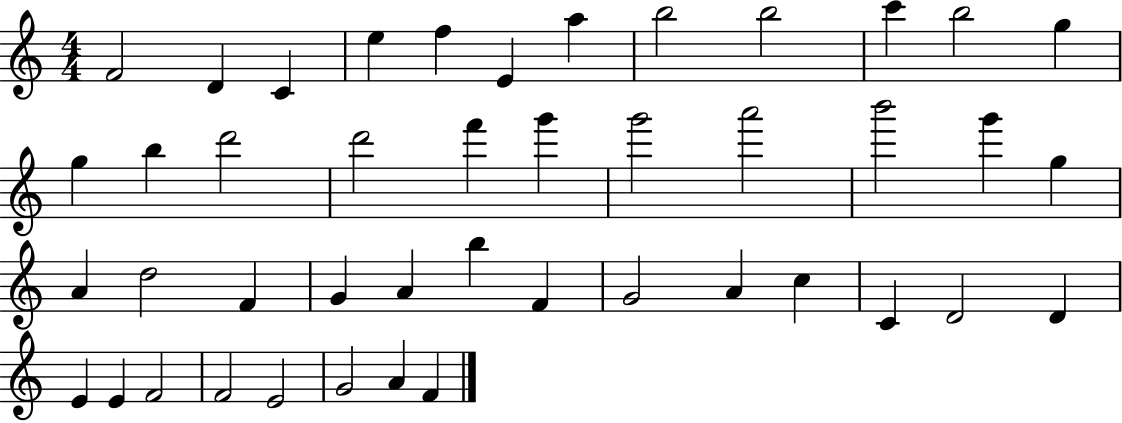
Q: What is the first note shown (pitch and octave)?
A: F4